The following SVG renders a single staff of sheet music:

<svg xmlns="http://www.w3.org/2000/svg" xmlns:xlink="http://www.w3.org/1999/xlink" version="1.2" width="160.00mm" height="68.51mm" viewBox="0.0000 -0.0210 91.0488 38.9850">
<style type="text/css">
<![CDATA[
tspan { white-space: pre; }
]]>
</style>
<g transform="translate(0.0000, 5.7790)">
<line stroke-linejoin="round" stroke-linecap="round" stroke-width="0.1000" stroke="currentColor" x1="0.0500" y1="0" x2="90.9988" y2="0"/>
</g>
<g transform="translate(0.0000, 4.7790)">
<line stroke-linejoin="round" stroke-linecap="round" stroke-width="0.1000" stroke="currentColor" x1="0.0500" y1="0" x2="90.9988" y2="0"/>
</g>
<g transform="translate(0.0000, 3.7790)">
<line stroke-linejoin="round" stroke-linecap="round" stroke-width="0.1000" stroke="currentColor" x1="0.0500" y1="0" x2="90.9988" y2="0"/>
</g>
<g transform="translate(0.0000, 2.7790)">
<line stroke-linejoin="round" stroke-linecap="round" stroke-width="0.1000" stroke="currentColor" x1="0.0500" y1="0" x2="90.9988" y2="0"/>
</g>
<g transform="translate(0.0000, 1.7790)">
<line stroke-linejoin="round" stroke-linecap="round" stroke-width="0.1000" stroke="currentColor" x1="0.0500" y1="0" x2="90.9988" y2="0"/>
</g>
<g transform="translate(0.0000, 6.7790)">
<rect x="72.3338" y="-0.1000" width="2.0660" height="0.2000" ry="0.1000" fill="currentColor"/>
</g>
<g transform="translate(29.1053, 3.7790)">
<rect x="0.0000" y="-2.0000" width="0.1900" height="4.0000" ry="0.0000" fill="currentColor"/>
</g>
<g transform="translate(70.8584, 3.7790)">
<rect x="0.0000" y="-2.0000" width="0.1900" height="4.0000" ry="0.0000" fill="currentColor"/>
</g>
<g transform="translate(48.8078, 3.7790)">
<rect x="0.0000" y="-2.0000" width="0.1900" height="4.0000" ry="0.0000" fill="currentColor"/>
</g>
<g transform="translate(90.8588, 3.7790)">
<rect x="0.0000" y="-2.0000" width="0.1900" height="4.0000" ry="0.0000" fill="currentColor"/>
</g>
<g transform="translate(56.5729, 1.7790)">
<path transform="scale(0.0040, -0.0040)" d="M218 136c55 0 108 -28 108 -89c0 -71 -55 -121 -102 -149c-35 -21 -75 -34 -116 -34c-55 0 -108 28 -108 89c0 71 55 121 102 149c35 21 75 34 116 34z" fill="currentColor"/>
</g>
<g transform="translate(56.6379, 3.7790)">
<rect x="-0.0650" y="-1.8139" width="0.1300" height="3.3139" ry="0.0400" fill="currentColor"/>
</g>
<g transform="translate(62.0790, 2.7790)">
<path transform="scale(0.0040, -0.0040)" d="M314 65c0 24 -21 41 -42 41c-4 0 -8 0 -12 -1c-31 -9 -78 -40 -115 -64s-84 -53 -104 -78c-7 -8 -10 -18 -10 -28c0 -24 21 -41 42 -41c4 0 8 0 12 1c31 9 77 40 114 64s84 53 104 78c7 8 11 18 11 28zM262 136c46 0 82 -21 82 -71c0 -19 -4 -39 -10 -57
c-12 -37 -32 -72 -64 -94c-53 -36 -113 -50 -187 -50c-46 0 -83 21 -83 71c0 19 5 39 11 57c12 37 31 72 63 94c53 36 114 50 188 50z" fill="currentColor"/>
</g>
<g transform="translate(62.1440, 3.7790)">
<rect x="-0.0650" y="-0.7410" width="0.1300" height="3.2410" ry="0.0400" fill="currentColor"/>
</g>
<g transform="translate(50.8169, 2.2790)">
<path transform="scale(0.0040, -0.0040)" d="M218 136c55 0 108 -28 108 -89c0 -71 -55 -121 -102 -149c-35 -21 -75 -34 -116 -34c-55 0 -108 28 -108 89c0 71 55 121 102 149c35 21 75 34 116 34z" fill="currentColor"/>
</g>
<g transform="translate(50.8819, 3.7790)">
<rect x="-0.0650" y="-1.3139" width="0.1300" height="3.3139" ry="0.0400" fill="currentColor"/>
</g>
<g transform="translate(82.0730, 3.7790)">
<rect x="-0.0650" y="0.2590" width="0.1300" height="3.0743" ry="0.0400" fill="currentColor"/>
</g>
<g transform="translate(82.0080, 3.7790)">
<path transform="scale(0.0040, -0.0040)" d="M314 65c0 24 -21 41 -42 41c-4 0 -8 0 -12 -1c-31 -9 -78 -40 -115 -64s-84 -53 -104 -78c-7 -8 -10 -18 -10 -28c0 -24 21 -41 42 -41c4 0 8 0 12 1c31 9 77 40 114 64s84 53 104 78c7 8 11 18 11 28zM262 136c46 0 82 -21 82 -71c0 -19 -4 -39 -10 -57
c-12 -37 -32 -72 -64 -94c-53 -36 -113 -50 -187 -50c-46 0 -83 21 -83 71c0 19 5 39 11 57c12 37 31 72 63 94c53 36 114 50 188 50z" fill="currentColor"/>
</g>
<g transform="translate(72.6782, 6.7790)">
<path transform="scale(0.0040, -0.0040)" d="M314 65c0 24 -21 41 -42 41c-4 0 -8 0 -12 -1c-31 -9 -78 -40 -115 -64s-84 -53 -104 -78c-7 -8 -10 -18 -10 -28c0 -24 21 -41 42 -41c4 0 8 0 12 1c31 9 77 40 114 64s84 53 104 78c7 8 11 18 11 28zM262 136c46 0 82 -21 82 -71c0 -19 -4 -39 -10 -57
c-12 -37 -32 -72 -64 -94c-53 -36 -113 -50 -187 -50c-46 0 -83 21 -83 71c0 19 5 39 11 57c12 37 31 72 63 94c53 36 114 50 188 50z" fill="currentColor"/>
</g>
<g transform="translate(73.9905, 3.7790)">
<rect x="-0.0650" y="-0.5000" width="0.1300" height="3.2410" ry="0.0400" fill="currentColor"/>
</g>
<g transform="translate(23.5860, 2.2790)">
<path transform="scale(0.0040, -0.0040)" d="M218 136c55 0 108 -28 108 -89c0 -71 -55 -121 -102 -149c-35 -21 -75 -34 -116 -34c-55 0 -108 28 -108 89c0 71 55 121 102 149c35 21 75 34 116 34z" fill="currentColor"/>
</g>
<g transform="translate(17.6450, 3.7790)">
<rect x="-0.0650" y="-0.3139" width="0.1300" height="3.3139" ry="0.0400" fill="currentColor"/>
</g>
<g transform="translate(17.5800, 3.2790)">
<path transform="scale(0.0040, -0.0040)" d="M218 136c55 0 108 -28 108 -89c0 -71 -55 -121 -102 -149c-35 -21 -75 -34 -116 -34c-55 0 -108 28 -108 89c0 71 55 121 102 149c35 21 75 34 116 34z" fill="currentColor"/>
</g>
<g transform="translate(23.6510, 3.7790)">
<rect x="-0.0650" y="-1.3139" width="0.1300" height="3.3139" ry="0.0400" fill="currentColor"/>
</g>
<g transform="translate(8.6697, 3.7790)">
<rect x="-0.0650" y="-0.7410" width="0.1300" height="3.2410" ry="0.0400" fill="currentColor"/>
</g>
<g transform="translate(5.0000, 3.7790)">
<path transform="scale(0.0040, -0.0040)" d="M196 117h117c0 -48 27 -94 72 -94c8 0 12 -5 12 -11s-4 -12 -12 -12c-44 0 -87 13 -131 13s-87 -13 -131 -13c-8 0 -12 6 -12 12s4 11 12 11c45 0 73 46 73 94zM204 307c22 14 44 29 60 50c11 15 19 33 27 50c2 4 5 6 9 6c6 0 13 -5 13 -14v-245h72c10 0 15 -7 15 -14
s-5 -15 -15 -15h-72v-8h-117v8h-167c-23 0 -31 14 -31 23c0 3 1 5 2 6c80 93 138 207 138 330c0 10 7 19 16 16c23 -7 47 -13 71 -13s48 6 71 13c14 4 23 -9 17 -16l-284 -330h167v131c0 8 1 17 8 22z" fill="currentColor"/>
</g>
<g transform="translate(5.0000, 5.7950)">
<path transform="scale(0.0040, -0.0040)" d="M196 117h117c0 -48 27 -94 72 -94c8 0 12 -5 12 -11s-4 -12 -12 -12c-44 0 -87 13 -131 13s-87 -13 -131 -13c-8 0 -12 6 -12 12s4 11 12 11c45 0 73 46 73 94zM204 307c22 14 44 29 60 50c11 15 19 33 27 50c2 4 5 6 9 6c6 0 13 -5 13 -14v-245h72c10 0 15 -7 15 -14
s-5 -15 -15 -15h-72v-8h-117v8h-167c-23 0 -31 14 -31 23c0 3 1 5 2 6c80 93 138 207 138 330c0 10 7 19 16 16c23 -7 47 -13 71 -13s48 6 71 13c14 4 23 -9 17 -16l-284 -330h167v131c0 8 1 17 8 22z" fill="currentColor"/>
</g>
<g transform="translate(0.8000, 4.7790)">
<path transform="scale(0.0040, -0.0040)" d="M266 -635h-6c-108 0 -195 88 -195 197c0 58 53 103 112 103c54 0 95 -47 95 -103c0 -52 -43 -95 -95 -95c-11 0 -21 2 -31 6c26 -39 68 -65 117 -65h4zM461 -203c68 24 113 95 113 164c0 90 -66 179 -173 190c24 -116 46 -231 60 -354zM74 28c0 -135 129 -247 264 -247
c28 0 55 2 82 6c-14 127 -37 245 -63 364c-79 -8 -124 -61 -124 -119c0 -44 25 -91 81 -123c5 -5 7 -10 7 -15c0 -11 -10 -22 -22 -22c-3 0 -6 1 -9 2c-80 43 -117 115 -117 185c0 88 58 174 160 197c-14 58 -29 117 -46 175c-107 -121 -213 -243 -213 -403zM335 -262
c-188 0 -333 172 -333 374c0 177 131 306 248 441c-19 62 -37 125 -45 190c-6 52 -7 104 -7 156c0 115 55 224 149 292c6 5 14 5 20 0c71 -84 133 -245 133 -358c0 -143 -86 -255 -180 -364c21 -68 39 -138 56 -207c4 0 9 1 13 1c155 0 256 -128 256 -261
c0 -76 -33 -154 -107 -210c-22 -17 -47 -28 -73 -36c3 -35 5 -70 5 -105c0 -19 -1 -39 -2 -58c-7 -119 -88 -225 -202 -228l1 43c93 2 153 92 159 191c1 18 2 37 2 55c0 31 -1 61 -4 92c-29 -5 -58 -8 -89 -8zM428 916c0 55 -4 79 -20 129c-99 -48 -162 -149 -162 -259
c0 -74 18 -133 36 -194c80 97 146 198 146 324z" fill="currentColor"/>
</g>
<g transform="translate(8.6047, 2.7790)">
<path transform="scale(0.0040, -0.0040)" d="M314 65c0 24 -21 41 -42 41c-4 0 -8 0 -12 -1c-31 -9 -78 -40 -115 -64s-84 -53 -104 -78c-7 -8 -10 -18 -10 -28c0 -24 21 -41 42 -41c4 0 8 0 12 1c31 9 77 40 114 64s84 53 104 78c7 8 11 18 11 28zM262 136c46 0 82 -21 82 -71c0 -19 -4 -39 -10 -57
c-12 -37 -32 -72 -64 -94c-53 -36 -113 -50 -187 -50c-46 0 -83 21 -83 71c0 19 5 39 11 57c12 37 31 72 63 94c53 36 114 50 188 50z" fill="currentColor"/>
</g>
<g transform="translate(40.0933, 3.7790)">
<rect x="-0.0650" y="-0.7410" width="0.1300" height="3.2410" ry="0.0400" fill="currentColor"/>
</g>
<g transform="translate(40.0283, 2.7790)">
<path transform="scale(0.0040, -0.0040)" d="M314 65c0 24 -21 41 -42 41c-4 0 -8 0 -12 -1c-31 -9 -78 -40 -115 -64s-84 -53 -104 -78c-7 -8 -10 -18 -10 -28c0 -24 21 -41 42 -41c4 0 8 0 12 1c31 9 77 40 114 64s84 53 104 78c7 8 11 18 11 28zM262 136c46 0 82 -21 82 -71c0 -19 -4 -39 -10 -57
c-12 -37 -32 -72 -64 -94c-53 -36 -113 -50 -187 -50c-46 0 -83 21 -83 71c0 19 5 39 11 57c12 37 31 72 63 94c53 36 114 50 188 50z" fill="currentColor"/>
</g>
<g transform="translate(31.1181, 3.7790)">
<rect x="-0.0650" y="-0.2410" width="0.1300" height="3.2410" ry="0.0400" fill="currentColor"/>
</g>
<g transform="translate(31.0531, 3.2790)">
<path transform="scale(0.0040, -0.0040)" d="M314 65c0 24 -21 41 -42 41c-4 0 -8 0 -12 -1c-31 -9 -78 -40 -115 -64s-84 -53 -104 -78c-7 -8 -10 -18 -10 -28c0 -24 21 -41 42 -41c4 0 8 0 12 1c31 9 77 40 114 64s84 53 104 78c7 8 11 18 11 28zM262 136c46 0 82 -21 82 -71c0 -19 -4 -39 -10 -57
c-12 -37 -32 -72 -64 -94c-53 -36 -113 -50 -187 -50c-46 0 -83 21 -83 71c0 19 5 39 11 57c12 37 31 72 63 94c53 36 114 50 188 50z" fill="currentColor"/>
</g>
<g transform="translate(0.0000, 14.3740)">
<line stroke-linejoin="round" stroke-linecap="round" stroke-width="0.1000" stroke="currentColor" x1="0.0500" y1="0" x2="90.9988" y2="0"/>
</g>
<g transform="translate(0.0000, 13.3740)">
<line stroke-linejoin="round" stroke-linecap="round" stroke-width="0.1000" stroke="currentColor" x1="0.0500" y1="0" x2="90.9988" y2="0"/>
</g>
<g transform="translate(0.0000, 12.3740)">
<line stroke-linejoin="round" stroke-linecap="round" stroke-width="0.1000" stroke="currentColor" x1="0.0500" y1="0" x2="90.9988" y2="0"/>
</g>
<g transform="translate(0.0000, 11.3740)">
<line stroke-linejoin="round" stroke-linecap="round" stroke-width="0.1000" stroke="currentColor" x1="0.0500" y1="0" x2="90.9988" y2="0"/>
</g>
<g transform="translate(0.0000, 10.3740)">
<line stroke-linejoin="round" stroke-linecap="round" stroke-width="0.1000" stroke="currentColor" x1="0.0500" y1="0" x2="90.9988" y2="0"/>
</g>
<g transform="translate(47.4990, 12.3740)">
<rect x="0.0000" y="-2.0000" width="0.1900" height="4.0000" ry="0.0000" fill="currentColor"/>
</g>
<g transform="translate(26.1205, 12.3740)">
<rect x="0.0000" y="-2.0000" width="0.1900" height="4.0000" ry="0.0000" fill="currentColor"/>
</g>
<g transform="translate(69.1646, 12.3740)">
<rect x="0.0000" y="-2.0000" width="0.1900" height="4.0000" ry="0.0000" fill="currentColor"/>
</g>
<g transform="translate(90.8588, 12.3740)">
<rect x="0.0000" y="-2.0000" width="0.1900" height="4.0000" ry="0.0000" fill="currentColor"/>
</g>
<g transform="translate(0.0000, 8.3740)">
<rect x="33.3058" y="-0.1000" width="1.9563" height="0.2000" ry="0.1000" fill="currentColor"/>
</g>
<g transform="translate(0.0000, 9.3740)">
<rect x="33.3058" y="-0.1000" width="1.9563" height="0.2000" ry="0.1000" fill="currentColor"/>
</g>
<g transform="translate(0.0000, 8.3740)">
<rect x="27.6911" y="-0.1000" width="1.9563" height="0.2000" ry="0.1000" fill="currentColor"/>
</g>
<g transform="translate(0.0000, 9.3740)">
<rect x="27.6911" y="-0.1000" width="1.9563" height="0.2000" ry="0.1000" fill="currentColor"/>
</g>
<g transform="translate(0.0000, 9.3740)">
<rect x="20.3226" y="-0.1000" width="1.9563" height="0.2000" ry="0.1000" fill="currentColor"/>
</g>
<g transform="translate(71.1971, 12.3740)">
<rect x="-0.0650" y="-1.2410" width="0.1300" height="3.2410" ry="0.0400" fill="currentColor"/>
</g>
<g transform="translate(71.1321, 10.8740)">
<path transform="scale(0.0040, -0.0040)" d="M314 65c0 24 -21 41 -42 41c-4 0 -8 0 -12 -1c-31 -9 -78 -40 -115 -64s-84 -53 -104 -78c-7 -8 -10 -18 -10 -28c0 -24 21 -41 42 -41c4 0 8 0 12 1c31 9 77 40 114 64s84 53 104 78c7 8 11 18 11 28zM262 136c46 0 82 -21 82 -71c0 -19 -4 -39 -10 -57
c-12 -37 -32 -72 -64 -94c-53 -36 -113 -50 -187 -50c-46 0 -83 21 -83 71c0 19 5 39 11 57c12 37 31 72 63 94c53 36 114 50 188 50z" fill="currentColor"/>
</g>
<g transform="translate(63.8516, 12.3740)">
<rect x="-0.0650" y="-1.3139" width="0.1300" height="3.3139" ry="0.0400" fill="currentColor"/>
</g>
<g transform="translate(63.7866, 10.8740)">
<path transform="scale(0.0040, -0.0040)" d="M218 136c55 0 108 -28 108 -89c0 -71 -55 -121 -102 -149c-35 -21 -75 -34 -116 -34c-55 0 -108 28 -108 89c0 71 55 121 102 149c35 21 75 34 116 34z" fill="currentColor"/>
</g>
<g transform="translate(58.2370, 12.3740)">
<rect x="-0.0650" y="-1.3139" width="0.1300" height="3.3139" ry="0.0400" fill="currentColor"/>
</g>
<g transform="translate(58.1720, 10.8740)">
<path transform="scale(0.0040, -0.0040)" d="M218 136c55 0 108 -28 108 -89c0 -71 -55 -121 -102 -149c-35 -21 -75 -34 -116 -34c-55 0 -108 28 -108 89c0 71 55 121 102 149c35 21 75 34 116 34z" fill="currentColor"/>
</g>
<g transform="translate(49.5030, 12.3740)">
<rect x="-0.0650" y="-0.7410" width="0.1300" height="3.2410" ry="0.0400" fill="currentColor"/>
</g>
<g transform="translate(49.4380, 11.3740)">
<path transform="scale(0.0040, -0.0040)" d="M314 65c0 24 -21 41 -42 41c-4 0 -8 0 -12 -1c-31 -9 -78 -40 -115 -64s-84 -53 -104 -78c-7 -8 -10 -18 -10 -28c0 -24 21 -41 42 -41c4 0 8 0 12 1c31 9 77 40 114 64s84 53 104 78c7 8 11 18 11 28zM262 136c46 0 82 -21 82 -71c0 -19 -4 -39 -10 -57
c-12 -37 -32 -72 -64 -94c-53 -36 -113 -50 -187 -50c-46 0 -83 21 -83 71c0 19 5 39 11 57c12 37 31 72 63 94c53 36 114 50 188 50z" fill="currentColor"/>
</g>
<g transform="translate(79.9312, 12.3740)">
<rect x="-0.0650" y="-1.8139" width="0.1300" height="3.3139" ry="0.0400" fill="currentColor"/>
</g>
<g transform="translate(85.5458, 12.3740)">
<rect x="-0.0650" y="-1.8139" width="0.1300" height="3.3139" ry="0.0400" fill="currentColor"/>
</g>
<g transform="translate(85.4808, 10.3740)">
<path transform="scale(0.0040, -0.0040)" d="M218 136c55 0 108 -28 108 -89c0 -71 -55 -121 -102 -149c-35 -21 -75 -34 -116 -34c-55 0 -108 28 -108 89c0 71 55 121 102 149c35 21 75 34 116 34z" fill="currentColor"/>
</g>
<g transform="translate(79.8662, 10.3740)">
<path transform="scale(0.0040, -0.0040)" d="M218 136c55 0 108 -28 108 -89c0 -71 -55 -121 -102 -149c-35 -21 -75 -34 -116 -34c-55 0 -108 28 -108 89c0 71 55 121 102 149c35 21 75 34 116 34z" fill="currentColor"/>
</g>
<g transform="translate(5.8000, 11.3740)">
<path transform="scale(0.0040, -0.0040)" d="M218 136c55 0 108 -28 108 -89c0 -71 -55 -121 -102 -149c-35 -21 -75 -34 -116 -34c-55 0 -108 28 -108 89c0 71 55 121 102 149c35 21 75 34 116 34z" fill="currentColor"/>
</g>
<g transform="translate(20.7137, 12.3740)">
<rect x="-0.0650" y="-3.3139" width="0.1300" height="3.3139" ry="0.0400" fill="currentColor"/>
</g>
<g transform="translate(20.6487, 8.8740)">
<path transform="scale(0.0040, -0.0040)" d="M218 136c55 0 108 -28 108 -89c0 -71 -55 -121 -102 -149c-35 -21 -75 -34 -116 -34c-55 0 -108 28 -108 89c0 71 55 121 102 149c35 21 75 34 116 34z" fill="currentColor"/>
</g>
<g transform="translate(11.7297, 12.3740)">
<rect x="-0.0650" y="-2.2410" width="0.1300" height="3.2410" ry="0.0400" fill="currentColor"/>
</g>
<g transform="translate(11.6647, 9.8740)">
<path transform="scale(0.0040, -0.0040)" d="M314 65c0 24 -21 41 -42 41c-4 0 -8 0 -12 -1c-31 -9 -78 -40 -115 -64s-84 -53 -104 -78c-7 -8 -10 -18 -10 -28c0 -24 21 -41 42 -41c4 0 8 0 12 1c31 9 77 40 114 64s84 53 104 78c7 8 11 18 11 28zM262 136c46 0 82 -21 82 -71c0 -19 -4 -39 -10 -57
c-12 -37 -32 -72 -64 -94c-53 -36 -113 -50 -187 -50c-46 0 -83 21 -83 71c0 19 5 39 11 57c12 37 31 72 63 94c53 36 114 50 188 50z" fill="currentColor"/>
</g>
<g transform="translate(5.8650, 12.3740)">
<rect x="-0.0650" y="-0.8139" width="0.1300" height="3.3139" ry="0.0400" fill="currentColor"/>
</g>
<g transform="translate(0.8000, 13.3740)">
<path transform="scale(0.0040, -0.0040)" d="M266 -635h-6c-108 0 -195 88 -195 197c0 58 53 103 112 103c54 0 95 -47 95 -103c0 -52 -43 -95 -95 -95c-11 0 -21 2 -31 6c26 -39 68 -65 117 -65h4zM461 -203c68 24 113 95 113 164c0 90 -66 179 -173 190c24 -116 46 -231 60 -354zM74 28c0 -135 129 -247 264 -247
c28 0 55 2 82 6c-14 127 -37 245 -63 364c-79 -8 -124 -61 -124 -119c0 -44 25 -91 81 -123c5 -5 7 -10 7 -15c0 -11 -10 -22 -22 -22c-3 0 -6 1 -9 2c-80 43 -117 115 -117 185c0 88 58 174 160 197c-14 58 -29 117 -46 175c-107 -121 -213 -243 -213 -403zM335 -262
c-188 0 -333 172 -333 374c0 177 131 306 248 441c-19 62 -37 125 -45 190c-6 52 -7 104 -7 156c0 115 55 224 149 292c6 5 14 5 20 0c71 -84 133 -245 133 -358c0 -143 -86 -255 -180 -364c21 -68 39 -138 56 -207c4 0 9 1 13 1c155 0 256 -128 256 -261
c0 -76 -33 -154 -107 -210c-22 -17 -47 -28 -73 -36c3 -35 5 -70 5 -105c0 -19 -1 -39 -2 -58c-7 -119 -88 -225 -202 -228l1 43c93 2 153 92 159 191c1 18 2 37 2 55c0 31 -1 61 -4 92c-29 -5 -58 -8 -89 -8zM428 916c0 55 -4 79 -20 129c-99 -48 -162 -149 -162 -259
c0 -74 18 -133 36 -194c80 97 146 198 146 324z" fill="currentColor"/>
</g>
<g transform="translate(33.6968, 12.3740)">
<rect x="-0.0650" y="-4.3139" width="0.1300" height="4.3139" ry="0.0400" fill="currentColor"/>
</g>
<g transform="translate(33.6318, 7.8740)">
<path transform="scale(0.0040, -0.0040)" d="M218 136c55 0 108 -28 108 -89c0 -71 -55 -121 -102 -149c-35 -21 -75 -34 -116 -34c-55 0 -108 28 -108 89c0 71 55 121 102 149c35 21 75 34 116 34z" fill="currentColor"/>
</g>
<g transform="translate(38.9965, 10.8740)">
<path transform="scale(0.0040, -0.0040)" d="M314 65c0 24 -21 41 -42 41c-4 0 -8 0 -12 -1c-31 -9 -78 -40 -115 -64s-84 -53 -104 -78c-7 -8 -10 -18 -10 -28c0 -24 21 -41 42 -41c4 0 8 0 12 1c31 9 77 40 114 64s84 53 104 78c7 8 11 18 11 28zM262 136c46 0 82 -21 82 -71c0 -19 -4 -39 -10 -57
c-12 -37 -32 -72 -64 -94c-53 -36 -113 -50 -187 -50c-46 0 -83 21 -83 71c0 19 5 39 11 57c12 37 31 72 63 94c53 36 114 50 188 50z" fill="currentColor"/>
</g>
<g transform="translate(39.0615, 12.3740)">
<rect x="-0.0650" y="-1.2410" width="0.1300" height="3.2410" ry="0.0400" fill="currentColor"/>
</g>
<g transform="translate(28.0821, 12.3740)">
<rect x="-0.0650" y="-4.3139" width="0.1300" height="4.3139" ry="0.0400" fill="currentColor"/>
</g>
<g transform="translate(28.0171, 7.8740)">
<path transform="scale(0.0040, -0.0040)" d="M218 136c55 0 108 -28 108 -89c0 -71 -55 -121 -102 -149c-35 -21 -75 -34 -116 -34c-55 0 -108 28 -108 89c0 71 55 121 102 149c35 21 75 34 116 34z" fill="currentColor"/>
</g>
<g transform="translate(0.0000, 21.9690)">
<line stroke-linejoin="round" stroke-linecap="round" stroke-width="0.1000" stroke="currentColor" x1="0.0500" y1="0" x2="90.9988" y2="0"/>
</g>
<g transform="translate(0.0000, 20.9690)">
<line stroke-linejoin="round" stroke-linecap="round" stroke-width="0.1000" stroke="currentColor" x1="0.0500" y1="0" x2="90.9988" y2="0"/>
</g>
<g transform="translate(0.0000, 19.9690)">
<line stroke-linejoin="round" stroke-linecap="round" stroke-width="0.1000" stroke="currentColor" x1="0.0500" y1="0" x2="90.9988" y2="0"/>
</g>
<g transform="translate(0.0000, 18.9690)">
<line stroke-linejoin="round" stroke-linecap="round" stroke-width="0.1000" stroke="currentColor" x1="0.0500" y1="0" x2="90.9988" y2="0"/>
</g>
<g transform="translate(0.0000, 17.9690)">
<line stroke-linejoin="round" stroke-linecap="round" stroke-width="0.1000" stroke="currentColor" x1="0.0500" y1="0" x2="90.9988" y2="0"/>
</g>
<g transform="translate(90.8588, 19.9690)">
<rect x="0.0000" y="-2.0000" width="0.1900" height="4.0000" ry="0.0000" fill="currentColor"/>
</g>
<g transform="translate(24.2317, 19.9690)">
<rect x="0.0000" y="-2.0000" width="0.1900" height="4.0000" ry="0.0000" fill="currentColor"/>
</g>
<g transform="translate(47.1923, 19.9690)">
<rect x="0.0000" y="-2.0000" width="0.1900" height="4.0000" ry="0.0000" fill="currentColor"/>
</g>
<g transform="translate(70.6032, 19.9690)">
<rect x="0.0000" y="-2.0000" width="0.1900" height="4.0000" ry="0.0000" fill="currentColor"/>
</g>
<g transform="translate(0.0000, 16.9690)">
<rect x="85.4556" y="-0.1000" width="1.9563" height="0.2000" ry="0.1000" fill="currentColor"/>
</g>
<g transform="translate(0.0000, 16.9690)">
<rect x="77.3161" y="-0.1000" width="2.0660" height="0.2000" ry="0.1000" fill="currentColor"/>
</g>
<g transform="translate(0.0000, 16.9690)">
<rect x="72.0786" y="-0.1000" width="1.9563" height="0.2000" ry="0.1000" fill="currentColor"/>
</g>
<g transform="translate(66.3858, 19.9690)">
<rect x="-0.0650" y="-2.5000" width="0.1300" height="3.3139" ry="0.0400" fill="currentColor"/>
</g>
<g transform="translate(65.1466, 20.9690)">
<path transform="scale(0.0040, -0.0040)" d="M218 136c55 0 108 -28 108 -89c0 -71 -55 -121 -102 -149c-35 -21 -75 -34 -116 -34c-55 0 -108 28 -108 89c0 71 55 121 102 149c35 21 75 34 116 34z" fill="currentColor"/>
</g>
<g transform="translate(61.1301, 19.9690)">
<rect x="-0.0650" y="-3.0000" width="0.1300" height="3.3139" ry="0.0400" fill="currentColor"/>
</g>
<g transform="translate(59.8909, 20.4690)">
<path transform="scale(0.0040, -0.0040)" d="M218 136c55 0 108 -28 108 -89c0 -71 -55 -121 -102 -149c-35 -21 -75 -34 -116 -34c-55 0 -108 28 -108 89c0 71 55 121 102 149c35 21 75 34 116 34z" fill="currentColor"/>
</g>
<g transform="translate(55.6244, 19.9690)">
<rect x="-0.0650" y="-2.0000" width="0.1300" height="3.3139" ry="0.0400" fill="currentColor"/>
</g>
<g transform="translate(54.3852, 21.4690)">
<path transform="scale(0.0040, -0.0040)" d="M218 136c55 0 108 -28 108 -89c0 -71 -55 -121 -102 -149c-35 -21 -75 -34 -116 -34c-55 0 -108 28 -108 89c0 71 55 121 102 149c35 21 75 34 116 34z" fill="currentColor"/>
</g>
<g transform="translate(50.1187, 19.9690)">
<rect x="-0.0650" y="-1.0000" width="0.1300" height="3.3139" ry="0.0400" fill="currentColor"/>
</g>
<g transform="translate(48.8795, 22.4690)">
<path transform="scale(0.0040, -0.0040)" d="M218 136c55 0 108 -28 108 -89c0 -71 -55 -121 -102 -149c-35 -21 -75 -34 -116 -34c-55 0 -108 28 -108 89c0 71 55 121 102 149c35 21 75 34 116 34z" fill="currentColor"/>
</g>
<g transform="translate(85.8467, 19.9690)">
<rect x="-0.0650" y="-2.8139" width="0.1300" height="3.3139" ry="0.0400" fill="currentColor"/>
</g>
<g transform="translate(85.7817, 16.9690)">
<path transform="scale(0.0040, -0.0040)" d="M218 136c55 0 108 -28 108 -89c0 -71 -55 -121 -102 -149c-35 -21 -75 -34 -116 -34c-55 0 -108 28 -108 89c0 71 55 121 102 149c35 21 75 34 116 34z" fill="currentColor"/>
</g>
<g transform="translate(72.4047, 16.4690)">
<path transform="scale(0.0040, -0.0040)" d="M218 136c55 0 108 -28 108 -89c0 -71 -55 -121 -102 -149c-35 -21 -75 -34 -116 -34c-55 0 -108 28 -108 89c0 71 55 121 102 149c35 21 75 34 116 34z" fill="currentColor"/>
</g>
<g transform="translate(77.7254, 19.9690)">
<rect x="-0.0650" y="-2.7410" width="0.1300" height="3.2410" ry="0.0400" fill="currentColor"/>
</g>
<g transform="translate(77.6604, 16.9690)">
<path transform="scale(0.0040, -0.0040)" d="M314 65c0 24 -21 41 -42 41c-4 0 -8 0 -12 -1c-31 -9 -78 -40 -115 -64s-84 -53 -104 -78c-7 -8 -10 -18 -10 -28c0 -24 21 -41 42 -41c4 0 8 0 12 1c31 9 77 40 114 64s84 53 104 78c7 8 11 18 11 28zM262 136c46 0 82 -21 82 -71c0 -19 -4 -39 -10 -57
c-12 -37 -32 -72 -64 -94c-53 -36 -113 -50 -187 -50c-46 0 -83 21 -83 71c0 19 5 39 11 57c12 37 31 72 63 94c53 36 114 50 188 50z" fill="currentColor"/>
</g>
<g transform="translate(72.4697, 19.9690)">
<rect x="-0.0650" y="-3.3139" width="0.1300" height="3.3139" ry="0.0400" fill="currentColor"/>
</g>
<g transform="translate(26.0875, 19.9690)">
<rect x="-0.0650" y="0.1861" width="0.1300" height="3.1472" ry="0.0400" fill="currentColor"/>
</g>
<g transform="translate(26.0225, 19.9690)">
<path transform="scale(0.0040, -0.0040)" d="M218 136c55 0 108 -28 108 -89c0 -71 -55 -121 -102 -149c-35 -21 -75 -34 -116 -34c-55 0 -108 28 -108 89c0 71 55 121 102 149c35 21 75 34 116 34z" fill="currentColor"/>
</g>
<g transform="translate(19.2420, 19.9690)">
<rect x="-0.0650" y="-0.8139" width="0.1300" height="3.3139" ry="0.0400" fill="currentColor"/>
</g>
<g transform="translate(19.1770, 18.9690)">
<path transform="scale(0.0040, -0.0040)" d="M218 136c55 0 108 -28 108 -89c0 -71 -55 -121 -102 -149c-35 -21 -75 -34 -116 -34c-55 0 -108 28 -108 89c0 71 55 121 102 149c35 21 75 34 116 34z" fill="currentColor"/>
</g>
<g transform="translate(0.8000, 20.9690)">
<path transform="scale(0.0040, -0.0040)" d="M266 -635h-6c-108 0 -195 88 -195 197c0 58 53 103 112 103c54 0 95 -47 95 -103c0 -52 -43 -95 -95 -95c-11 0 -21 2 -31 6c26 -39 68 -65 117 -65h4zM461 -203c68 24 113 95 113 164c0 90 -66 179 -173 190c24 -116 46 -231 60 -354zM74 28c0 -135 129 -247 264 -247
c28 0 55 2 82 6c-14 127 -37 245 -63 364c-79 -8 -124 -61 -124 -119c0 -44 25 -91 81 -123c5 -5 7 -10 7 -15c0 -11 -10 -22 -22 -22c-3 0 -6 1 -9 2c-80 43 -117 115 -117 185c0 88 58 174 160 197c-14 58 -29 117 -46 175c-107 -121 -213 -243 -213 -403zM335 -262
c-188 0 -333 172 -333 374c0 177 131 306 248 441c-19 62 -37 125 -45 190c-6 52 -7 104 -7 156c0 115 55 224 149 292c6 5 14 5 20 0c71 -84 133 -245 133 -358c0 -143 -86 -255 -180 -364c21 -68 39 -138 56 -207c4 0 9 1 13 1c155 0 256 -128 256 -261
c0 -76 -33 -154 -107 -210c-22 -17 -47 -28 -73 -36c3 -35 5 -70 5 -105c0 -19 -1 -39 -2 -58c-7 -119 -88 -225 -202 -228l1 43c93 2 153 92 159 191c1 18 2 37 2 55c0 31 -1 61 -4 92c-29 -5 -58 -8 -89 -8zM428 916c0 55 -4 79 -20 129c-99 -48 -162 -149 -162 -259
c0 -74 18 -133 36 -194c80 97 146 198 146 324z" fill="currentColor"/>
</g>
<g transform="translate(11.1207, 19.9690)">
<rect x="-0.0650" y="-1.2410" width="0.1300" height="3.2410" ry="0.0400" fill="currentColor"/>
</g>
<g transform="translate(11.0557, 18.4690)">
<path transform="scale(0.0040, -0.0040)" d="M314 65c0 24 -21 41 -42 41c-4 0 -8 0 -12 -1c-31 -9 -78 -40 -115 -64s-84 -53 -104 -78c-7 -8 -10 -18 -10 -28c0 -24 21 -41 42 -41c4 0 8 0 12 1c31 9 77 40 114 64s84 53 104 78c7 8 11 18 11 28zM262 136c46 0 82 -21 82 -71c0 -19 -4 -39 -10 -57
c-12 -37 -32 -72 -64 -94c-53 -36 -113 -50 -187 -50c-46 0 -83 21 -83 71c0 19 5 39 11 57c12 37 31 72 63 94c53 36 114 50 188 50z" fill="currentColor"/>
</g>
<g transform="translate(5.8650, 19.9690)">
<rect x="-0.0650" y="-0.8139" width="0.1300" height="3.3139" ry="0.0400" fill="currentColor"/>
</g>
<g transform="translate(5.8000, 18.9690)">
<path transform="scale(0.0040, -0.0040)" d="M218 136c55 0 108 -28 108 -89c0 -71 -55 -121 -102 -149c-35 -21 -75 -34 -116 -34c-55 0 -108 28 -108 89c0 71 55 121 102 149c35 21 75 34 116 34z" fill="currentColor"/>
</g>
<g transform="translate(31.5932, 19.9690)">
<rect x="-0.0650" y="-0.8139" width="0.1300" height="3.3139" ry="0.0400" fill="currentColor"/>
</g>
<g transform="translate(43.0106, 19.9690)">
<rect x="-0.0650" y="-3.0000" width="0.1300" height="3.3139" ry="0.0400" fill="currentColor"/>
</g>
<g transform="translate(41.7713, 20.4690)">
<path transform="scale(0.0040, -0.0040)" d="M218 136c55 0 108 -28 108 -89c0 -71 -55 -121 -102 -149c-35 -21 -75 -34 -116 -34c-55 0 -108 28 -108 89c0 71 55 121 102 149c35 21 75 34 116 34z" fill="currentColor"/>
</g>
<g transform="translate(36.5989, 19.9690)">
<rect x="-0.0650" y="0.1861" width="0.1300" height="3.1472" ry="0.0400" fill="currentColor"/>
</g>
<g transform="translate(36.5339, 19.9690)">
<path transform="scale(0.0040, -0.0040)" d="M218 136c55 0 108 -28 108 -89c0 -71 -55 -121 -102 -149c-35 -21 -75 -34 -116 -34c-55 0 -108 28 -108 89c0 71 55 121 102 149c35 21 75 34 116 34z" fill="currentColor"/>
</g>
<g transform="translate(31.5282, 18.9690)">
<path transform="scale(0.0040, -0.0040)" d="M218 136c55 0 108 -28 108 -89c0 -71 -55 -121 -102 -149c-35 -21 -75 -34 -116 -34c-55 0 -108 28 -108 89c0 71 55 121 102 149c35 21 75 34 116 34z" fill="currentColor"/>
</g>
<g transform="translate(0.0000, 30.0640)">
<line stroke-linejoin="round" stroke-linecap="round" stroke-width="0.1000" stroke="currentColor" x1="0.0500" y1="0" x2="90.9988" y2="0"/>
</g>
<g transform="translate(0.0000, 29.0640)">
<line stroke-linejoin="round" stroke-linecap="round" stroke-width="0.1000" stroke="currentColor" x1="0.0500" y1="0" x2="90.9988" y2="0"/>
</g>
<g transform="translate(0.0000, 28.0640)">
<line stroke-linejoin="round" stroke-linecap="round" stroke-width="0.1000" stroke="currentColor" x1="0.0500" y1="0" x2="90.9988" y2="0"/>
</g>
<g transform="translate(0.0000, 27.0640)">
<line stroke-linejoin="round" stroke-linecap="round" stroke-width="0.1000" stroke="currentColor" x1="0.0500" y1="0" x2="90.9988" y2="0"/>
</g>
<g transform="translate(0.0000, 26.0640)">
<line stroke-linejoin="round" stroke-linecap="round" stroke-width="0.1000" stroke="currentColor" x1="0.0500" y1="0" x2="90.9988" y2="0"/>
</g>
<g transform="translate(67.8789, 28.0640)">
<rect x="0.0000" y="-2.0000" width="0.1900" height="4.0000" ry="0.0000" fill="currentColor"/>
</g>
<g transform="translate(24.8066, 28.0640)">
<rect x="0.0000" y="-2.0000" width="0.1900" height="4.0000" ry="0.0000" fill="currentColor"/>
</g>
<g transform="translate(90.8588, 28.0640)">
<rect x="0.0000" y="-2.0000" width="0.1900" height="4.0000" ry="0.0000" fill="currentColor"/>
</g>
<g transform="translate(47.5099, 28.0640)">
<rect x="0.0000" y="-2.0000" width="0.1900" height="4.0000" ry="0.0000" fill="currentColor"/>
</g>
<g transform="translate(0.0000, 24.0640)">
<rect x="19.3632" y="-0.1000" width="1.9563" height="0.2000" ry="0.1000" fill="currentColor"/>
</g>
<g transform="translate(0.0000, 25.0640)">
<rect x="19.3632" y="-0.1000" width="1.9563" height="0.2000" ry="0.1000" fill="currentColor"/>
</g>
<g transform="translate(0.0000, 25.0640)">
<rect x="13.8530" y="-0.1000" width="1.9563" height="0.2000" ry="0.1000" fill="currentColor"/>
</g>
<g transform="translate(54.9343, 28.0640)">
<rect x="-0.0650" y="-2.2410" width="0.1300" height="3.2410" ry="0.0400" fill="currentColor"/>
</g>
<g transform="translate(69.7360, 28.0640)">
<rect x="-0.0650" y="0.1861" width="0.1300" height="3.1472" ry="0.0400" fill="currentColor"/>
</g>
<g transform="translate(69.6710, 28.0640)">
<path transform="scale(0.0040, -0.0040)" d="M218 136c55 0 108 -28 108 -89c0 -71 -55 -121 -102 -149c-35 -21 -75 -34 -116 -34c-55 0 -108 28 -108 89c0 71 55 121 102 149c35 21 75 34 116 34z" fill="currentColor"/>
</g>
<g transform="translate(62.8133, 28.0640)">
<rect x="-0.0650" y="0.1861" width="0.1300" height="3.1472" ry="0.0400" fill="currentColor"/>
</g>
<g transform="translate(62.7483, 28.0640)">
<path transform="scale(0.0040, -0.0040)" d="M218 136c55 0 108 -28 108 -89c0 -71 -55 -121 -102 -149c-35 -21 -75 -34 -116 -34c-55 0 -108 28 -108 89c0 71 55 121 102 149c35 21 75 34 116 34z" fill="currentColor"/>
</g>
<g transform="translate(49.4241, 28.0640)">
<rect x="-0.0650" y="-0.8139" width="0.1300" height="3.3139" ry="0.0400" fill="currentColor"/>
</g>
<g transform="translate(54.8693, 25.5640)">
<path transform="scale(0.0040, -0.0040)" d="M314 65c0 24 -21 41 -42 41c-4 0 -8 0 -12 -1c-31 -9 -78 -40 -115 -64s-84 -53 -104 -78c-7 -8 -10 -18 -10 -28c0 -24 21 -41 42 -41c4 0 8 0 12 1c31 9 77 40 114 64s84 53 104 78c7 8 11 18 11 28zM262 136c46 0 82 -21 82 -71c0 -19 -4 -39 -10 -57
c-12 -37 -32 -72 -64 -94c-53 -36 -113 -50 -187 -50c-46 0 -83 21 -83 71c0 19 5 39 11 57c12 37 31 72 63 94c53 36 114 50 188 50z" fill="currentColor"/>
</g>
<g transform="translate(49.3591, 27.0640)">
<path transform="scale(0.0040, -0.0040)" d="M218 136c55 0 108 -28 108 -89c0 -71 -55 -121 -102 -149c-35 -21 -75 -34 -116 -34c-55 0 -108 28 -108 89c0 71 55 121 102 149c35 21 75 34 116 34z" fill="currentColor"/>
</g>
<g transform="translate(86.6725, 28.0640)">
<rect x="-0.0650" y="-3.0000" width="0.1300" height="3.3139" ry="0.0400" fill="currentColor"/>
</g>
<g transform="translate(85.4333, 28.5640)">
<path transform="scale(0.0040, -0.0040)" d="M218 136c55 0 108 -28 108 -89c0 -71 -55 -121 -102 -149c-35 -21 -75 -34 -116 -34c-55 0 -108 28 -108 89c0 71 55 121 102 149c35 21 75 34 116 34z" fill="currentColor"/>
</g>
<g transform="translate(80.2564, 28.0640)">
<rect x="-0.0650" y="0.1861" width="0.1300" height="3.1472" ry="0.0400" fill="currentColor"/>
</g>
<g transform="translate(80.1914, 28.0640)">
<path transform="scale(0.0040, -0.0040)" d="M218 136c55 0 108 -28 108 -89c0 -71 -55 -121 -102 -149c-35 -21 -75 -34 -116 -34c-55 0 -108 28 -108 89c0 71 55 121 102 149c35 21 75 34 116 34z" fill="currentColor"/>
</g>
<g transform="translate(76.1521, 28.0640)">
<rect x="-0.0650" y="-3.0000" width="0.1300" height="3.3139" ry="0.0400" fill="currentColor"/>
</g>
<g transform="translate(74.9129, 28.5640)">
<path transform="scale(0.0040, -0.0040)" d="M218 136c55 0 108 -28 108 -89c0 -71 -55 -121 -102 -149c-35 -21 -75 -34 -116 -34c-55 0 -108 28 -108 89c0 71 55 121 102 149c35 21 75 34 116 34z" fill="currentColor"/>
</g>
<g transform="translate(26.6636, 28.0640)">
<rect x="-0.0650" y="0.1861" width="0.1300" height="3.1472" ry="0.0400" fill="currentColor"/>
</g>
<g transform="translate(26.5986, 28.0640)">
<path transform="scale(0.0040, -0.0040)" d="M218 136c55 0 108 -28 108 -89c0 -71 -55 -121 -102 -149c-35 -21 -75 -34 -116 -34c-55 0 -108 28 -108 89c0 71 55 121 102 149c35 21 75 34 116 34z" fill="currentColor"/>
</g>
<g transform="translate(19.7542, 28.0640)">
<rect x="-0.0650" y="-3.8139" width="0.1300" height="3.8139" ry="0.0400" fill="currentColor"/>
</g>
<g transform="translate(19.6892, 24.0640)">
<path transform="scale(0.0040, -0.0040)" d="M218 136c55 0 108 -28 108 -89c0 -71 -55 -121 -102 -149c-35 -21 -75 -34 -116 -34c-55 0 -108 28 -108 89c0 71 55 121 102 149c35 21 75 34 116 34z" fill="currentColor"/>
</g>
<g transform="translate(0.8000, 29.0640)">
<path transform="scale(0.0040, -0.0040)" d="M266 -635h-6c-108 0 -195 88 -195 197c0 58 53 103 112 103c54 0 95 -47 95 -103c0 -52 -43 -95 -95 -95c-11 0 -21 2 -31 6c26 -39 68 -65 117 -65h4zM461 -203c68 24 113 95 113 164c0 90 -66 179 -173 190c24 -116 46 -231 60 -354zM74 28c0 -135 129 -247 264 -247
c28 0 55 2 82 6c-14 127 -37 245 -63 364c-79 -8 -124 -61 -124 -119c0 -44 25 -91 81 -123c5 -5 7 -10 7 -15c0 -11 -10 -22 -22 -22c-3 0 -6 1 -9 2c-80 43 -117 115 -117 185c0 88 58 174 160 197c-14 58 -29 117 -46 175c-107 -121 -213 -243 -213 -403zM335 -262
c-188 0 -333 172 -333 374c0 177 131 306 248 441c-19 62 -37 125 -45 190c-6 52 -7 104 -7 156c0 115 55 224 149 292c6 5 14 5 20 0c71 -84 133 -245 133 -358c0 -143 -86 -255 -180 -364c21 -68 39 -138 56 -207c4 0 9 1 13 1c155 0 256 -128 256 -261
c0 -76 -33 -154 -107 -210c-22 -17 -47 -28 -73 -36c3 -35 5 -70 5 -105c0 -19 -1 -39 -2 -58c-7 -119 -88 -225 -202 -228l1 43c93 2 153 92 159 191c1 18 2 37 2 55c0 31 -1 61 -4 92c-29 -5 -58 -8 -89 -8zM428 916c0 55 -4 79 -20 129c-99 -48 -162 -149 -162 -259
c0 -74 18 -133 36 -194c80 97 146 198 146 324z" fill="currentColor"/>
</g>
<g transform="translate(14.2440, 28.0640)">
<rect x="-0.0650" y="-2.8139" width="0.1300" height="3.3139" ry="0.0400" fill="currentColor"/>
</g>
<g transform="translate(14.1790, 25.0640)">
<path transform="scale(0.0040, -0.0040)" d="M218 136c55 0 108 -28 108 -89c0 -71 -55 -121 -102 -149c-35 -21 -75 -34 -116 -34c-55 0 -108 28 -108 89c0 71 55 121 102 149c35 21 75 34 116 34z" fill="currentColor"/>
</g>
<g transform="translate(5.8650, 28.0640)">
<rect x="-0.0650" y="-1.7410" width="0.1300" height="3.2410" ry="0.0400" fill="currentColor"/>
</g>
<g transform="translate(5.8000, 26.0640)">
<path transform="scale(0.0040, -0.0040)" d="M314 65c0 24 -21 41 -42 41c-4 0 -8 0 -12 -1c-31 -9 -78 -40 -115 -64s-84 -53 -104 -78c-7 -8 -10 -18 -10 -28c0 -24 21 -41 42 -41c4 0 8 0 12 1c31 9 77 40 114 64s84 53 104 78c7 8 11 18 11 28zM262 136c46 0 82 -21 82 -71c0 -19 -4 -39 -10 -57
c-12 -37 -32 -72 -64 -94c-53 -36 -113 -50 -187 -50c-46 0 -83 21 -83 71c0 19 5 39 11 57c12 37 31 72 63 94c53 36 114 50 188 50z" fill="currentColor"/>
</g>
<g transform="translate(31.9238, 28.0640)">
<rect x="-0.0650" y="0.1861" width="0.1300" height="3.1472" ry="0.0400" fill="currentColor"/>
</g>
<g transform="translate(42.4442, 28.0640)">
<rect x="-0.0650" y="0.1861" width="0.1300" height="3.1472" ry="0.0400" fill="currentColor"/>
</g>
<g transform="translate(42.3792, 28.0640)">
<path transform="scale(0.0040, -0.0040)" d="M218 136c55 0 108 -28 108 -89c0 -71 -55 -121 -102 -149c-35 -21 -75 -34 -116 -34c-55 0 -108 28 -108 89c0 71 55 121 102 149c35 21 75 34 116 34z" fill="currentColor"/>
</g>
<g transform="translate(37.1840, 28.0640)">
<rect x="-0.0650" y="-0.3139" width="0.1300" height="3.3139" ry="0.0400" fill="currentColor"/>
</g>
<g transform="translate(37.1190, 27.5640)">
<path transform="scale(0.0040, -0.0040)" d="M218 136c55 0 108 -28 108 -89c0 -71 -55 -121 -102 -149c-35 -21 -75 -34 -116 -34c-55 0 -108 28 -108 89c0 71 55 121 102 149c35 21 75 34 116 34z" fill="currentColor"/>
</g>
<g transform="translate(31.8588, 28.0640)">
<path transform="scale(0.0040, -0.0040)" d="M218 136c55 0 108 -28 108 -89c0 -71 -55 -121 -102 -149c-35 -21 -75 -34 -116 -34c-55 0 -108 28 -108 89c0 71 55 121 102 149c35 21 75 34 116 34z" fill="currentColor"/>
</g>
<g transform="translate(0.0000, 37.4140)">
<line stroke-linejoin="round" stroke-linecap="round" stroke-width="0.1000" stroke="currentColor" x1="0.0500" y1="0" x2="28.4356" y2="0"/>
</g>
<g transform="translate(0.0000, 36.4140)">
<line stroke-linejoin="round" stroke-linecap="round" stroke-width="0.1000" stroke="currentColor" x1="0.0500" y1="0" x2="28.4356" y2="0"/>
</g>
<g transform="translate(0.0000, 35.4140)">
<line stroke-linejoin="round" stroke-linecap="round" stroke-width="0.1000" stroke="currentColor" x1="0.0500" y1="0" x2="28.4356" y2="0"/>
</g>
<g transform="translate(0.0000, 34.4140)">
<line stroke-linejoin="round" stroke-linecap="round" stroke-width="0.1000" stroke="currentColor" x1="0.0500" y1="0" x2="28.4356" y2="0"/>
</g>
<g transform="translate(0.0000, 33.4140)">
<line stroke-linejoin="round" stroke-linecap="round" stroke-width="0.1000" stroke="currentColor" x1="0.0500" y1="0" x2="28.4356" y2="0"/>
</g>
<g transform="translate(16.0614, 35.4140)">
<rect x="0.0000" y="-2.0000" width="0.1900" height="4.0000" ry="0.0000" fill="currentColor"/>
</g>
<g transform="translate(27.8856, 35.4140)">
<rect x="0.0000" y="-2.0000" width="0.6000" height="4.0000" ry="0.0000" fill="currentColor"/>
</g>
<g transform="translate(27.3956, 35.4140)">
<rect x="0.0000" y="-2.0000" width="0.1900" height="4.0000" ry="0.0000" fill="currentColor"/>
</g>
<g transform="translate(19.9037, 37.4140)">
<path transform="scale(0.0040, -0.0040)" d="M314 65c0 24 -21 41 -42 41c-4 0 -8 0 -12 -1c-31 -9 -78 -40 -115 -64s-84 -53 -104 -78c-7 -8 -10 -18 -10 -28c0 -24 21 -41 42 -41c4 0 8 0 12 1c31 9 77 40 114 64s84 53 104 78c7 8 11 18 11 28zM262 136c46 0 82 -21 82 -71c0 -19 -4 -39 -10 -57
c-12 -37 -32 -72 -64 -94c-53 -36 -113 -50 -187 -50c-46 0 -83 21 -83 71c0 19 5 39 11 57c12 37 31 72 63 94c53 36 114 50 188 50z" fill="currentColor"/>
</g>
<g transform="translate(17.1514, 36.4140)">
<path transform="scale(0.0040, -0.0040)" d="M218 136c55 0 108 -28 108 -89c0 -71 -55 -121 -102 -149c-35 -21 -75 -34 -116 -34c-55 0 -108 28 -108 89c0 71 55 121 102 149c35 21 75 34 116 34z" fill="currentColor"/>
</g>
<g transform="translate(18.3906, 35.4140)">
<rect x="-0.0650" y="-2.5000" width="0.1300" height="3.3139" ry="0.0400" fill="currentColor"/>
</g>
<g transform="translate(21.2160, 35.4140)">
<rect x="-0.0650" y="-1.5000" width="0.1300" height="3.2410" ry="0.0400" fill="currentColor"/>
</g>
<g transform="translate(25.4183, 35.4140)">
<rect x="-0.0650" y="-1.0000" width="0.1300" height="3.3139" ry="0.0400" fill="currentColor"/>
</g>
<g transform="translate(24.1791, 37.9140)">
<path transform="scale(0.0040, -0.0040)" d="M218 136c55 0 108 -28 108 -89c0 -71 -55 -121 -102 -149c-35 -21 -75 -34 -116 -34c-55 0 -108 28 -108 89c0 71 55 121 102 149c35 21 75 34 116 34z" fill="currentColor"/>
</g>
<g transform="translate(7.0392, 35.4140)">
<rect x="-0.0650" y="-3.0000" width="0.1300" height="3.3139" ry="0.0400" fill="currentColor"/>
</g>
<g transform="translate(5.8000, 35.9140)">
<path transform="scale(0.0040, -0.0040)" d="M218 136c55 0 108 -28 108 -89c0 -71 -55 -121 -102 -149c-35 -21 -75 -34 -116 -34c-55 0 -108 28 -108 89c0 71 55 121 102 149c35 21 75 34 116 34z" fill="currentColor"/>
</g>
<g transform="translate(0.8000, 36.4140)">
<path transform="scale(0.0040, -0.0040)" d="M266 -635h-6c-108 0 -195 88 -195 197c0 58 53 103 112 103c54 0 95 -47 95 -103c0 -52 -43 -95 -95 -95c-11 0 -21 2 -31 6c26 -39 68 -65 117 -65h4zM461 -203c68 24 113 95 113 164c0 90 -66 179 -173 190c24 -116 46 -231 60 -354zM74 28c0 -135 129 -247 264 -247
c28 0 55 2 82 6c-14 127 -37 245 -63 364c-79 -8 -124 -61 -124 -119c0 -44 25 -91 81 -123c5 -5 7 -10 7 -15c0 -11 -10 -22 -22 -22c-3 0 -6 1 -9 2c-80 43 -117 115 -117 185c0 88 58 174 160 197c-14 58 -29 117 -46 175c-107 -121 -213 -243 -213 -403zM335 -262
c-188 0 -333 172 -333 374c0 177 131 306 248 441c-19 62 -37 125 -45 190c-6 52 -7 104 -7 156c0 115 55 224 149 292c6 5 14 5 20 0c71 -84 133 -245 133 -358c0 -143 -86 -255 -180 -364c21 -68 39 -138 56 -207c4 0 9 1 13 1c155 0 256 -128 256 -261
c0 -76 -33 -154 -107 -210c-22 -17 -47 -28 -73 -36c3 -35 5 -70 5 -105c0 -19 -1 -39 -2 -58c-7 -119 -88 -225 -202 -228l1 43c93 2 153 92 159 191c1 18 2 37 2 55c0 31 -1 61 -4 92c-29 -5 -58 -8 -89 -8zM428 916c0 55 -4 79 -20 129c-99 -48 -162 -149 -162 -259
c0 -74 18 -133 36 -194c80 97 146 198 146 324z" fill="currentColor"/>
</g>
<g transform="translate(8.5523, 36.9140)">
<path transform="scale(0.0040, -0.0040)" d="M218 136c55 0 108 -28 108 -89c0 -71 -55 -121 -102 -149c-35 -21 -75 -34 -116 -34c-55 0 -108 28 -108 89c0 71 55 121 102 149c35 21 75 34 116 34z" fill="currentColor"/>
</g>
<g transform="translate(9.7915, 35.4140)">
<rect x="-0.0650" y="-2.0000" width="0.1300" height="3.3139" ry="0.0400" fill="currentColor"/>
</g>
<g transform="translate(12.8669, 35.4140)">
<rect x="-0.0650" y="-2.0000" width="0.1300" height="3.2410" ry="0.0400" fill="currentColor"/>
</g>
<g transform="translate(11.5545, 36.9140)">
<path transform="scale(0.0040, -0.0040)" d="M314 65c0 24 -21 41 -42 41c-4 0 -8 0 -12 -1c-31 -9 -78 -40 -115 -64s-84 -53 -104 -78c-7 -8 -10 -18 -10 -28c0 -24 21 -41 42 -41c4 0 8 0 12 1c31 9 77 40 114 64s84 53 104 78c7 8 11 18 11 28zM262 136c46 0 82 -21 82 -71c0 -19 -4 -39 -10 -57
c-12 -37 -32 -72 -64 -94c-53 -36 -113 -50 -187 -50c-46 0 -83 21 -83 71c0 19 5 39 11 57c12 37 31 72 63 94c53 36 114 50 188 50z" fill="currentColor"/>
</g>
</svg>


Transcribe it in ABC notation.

X:1
T:
M:4/4
L:1/8
K:C
d4 c2 e2 | c4 d4 | e2 f2 d4 | C4 B4 |
d2 g4 b2 | d'2 d'2 e4 | d4 e2 e2 | e4 f2 f2 |
d2 e4 d2 | B2 d2 B2 A2 | D2 F2 A2 G2 | b2 a4 a2 |
f4 a2 c'2 | B2 B2 c2 B2 | d2 g4 B2 | B2 A2 B2 A2 |
A2 F2 F4 | G2 E4 D2 |]